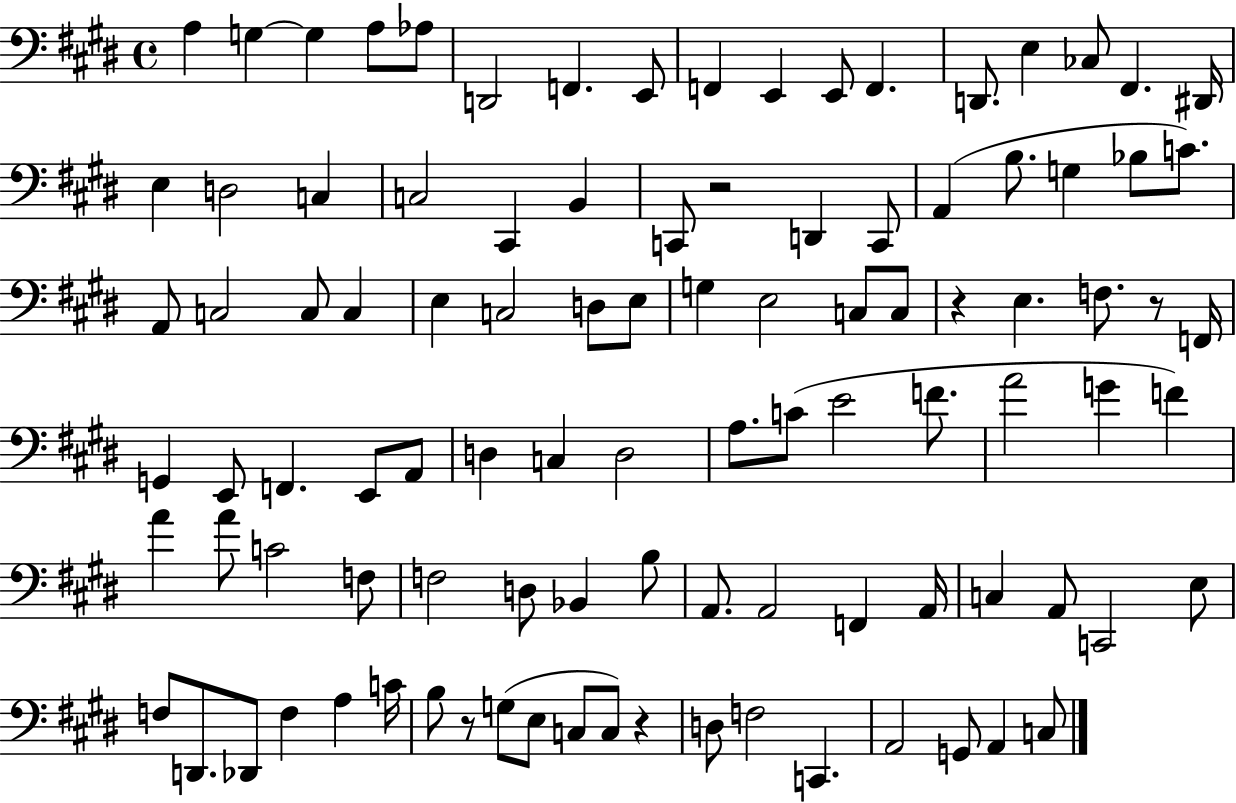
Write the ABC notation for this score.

X:1
T:
M:C
L:1/8
K:E clef=bass
A,2 =G,2- =G,2 A, _A, | =D,,4 =F,,3 E,, | =F,,2 E,,2 E,, =F,,3 | =D,,3/2 E,2 _C, F,,3 ^D,,/2 |
E,2 =D,4 =C,2 | =C,4 ^C,,2 B,,2 | =C,, z4 =D,,2 =C,, | (A,,2 B,3/2 =G,2 _B, =C3/2) |
A,, =C,4 =C, =C,2 | E,2 =C,4 =D, E, | =G,2 E,4 =C, =C, | z2 E,3 =F,3/2 z =F,,/2 |
=G,,2 E,, =F,,3 E,, A,, | =D,2 =C,2 =D,4 | A,3/2 (=C E4 =F3/2 | A4 =G2 =F2) |
A2 A =C4 =F, | =F,4 =D, _B,,2 =B, | A,,3/2 A,,4 =F,,2 A,,/2 | =C,2 A,, =C,,4 E, |
=F, =D,,3/2 _D,, =F,2 A,2 =C/2 | B, z (=G, E, =C, =C,) z2 | =D, =F,4 =C,,3 | A,,4 =G,, A,,2 =C, |]